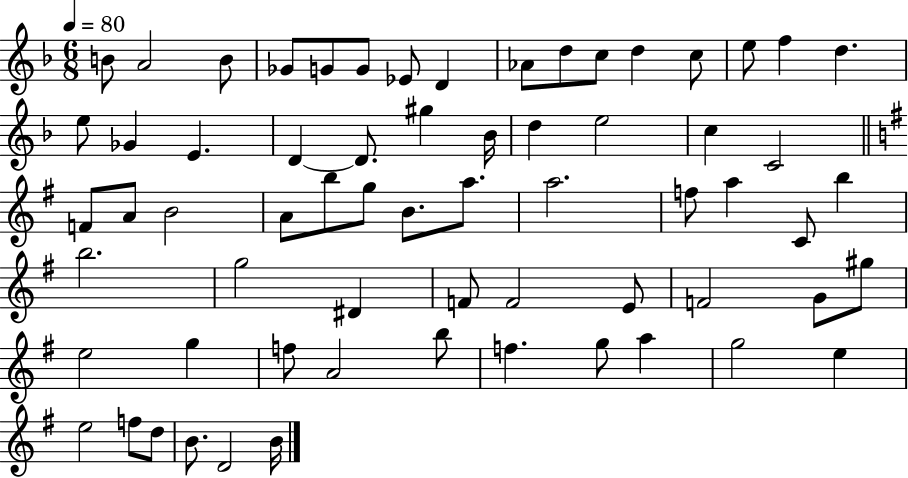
B4/e A4/h B4/e Gb4/e G4/e G4/e Eb4/e D4/q Ab4/e D5/e C5/e D5/q C5/e E5/e F5/q D5/q. E5/e Gb4/q E4/q. D4/q D4/e. G#5/q Bb4/s D5/q E5/h C5/q C4/h F4/e A4/e B4/h A4/e B5/e G5/e B4/e. A5/e. A5/h. F5/e A5/q C4/e B5/q B5/h. G5/h D#4/q F4/e F4/h E4/e F4/h G4/e G#5/e E5/h G5/q F5/e A4/h B5/e F5/q. G5/e A5/q G5/h E5/q E5/h F5/e D5/e B4/e. D4/h B4/s